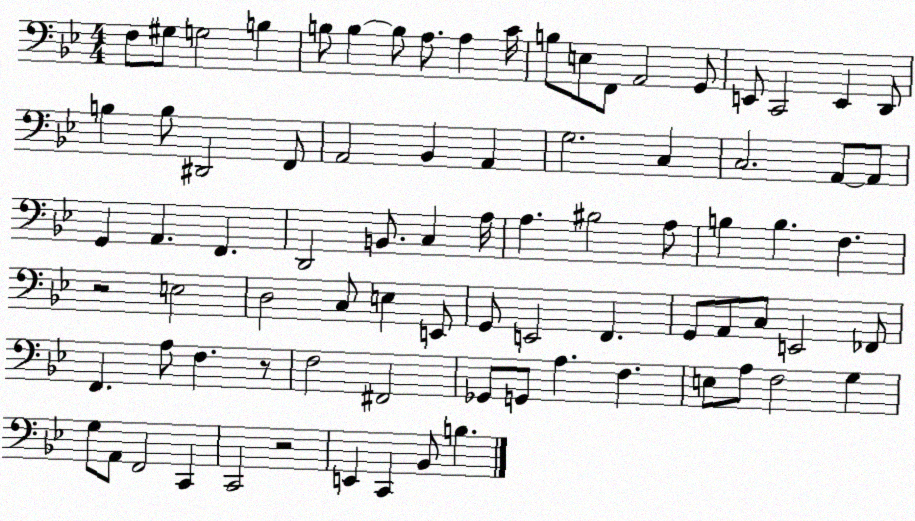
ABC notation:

X:1
T:
M:4/4
L:1/8
K:Bb clef=bass
F, ^G, =G,4 =B,2 | =B, =B,2- =B, A,3/2 A,2 C/2 | =B, =E, F,, A,,4 G,, | =E,, C,,4 =E,,2 D,, |
=B,2 =B, ^D,,4 F,, | A,,4 B,,2 A,,2 | G,6 C,2 | C,6 A,,- A,, |
G,,2 A,,3 F,,3 | D,,4 =B,,3/2 C,2 A,/2 | A,3 ^B,4 A, | =B,2 =B,3 F,3 |
z4 =E,4 | D,4 C, =E,2 =E,, | G,, =E,,4 F,,3 | G,, A,, C, =E,,4 _F,, |
F,,3 A, F,3 z | F,4 ^F,,4 | _G,, =G,, A,3 F,3 | =E, A, F,4 G,2 |
G, A,, F,,4 C,,2 | C,,4 z4 | =E,,2 C,,2 B,, =B,3 |]